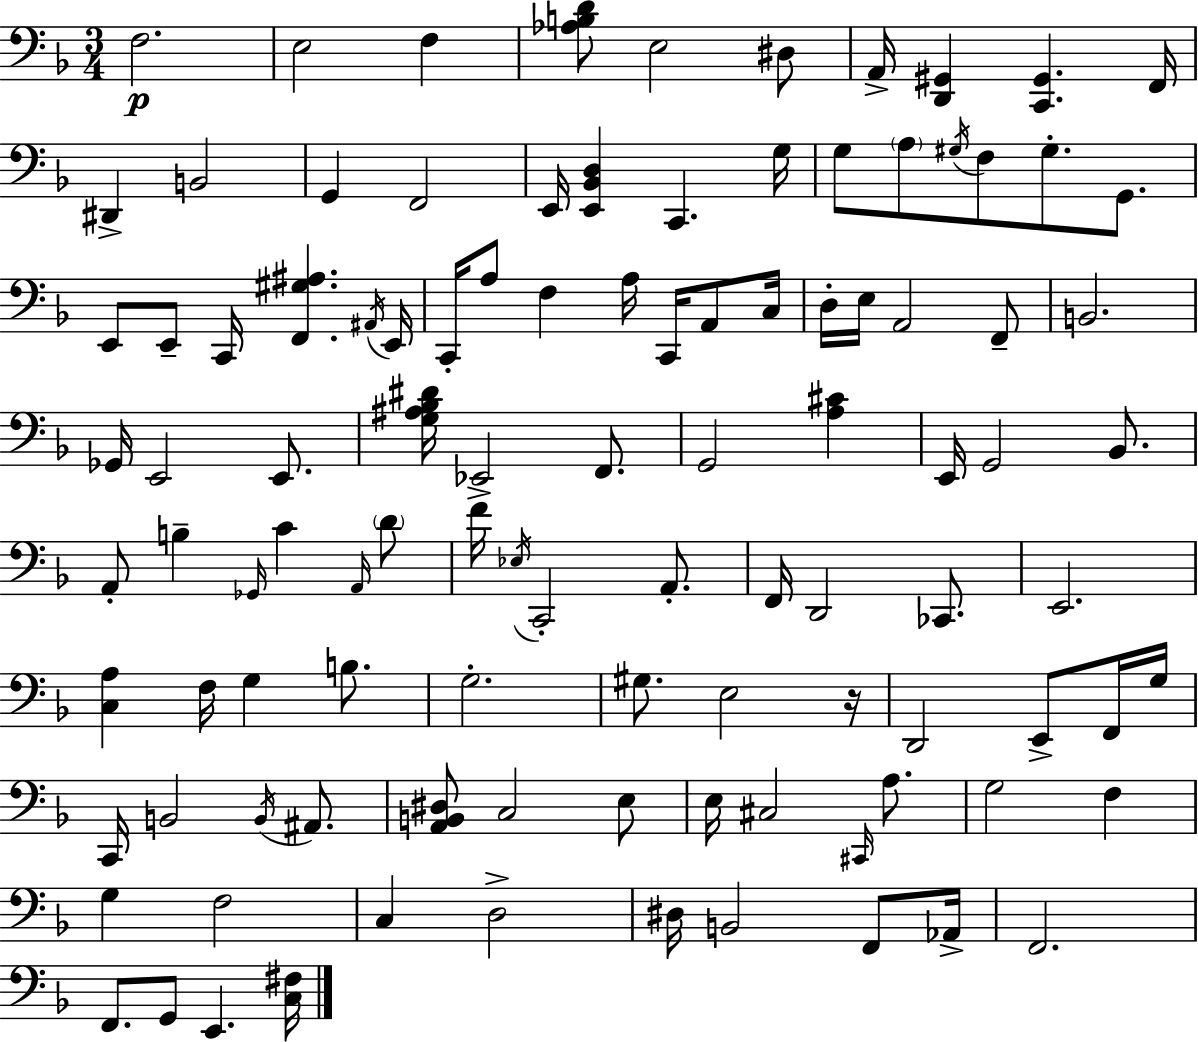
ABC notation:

X:1
T:
M:3/4
L:1/8
K:Dm clef=bass
!p!F,6 | E,4 F,2 | [_A,=B,D] E,4 ^D, | !accent!A,,/2 [D,,^G,,]2 [C,,^G,,]3 F,,/2 |
!accent!^D,,2 =B,,4 | G,,2 F,,4 | E,,/2 [E,,B,,D,]2 C,,3 G,/2 | G, A, {/^G,/2} F, .^G,3/2 =G,,3/2 |
E,, !tenuto!E,, C,,/2 [F,,^G,^A,]3 {/^A,,/2} E,,/2 | .C,,/2 A, F,2 A,/2 C,,/2 A,, C,/2 | .D,/2 E,/2 A,,4 !tenuto!F,, | =B,,6 |
_G,,/2 E,,4 E,,3/2 | [G,^A,B,^D]/2 _E,,4 F,,3/2 | G,,4 [A,^C]2 | E,,/2 G,,4 B,,3/2 |
.A,, !tenuto!=B,2 {_G,,/2} C2 {A,,/2} D | !accent!F/2 {/_E,/2} .C,,4 .A,,3/2 | F,,/2 D,,4 _C,,3/2 | E,,6 |
[C,A,]2 F,/2 G,2 =B,3/2 | .G,6 | ^G,3/2 E,4 z/2 | D,,4 !accent!E,, F,,/2 G,/2 |
C,,/2 =B,,4 {/=B,,/2} ^A,,3/2 | [A,,=B,,^D,] C,4 E, | E,/2 ^C,4 {^C,,/2} A,3/2 | G,4 F,2 |
G,2 F,4 | C,2 !accent!D,4 | ^D,/2 =B,,4 F,, !accent!_A,,/2 | F,,6 |
F,,3/2 G,, E,,3 [C,^F,]/2 |]